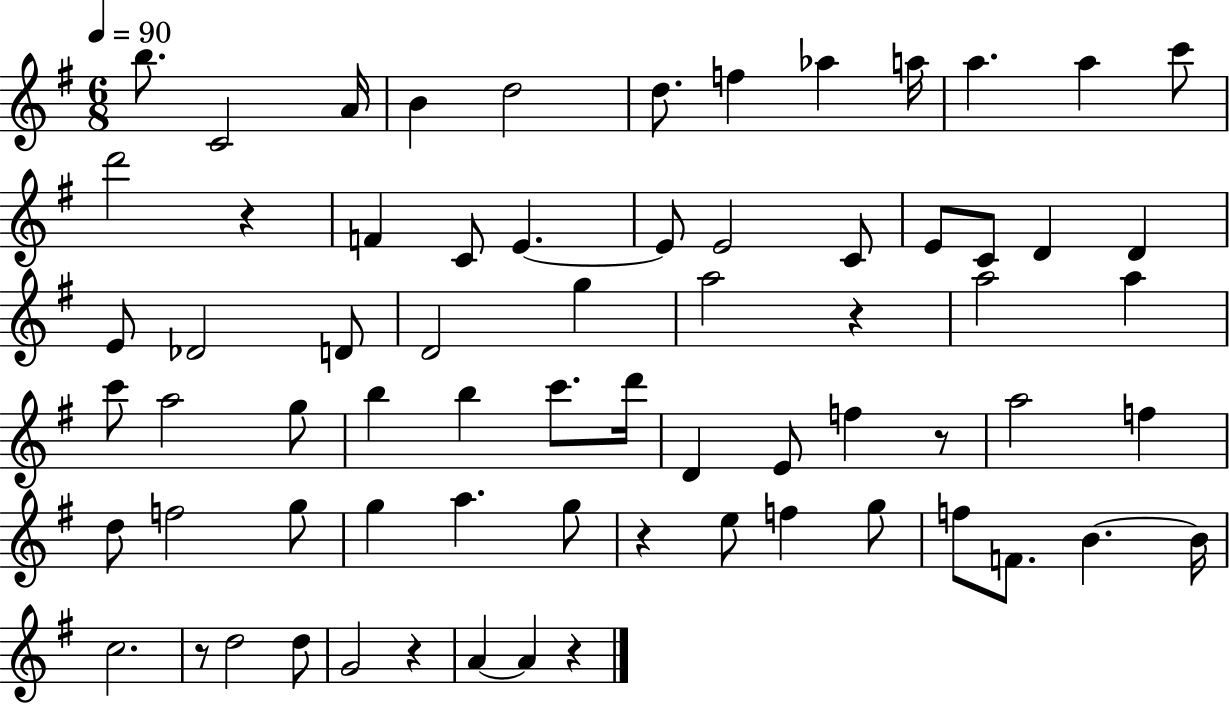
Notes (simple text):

B5/e. C4/h A4/s B4/q D5/h D5/e. F5/q Ab5/q A5/s A5/q. A5/q C6/e D6/h R/q F4/q C4/e E4/q. E4/e E4/h C4/e E4/e C4/e D4/q D4/q E4/e Db4/h D4/e D4/h G5/q A5/h R/q A5/h A5/q C6/e A5/h G5/e B5/q B5/q C6/e. D6/s D4/q E4/e F5/q R/e A5/h F5/q D5/e F5/h G5/e G5/q A5/q. G5/e R/q E5/e F5/q G5/e F5/e F4/e. B4/q. B4/s C5/h. R/e D5/h D5/e G4/h R/q A4/q A4/q R/q